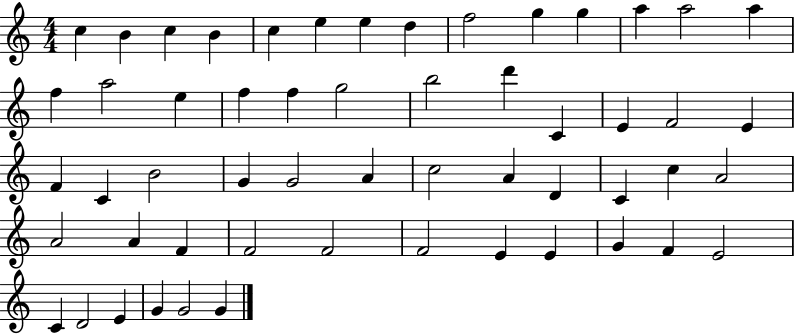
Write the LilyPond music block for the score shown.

{
  \clef treble
  \numericTimeSignature
  \time 4/4
  \key c \major
  c''4 b'4 c''4 b'4 | c''4 e''4 e''4 d''4 | f''2 g''4 g''4 | a''4 a''2 a''4 | \break f''4 a''2 e''4 | f''4 f''4 g''2 | b''2 d'''4 c'4 | e'4 f'2 e'4 | \break f'4 c'4 b'2 | g'4 g'2 a'4 | c''2 a'4 d'4 | c'4 c''4 a'2 | \break a'2 a'4 f'4 | f'2 f'2 | f'2 e'4 e'4 | g'4 f'4 e'2 | \break c'4 d'2 e'4 | g'4 g'2 g'4 | \bar "|."
}